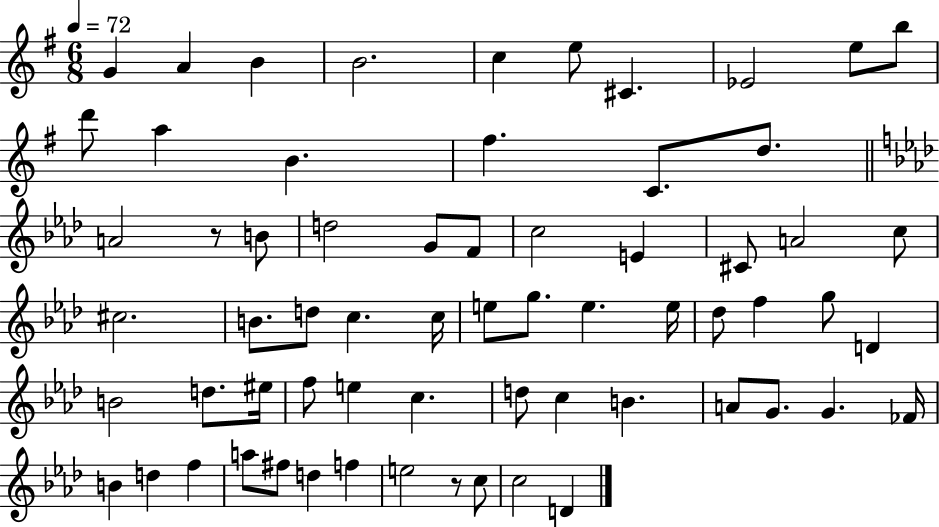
{
  \clef treble
  \numericTimeSignature
  \time 6/8
  \key g \major
  \tempo 4 = 72
  g'4 a'4 b'4 | b'2. | c''4 e''8 cis'4. | ees'2 e''8 b''8 | \break d'''8 a''4 b'4. | fis''4. c'8. d''8. | \bar "||" \break \key f \minor a'2 r8 b'8 | d''2 g'8 f'8 | c''2 e'4 | cis'8 a'2 c''8 | \break cis''2. | b'8. d''8 c''4. c''16 | e''8 g''8. e''4. e''16 | des''8 f''4 g''8 d'4 | \break b'2 d''8. eis''16 | f''8 e''4 c''4. | d''8 c''4 b'4. | a'8 g'8. g'4. fes'16 | \break b'4 d''4 f''4 | a''8 fis''8 d''4 f''4 | e''2 r8 c''8 | c''2 d'4 | \break \bar "|."
}